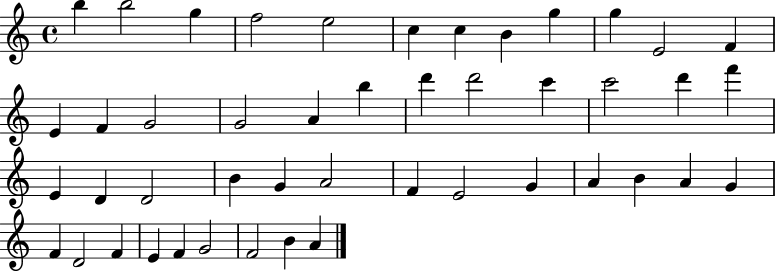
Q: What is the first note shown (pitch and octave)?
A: B5